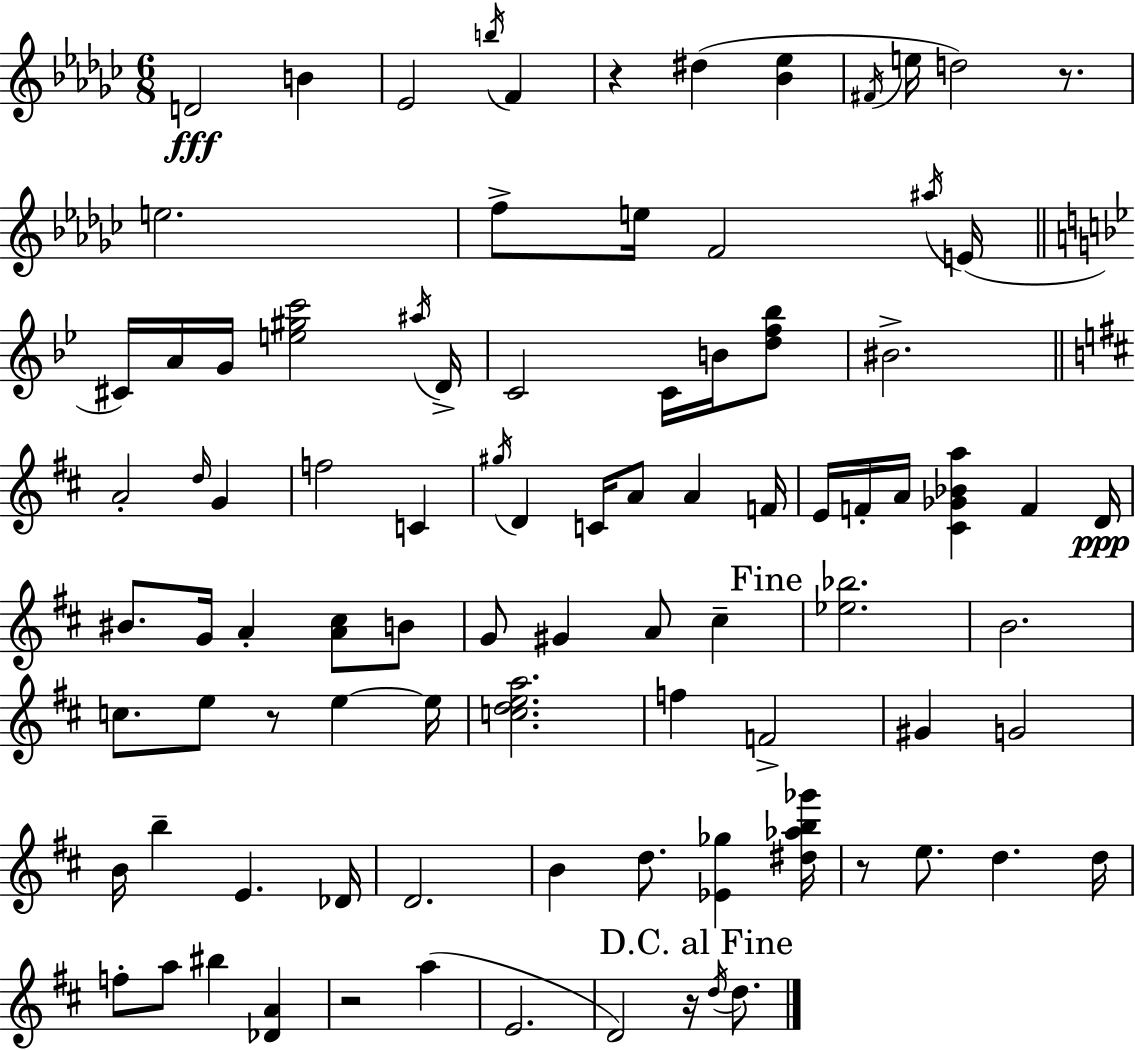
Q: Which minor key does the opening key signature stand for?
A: Eb minor